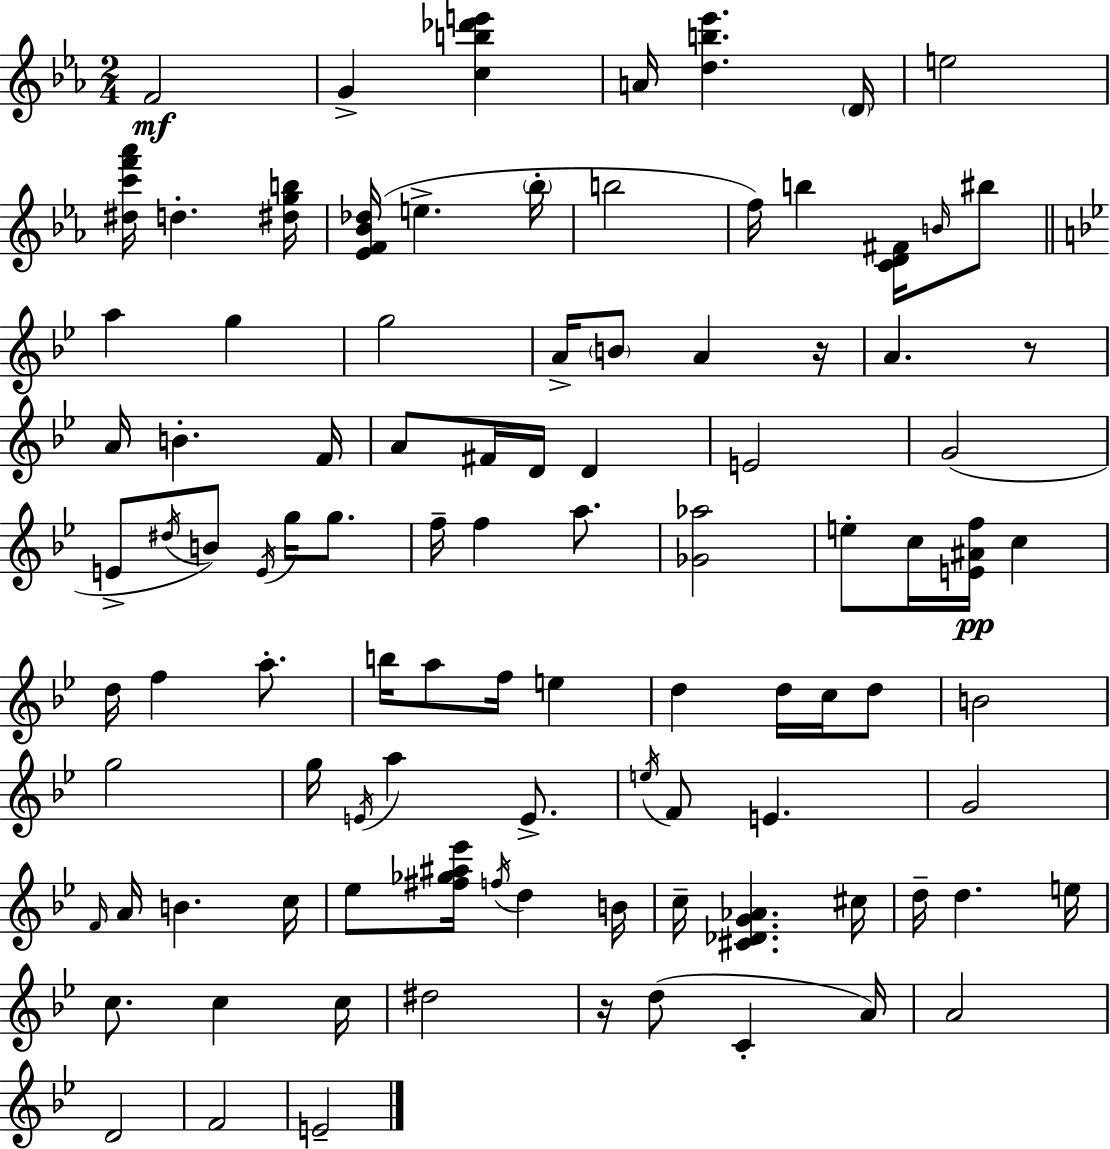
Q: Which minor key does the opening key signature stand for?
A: C minor